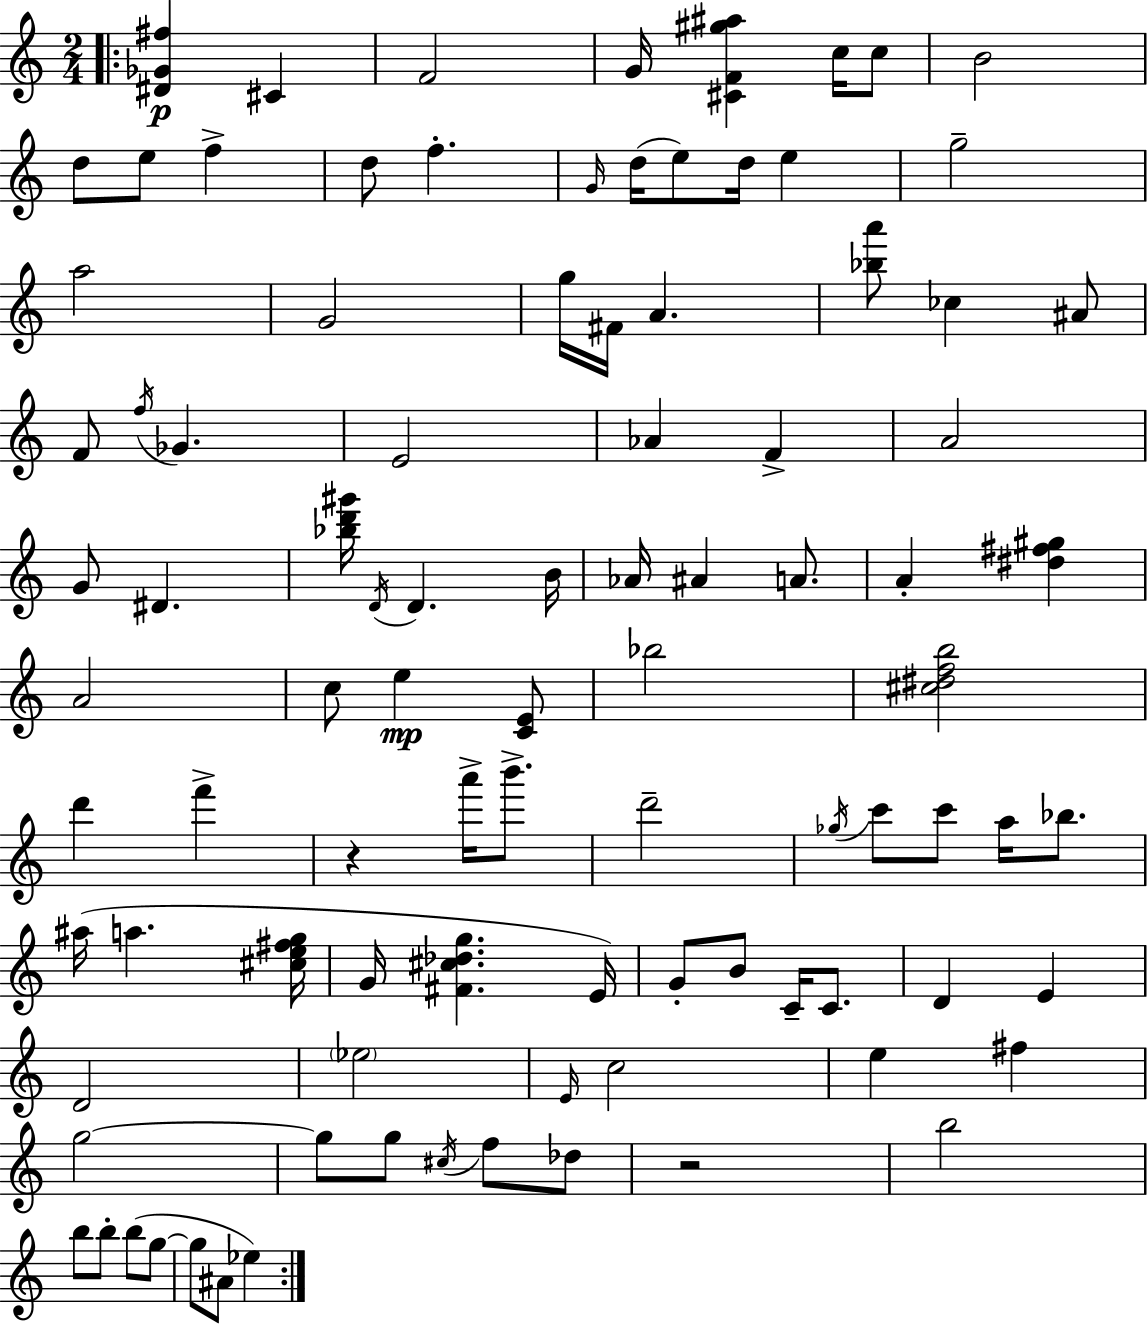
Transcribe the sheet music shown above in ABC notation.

X:1
T:
M:2/4
L:1/8
K:C
|: !p![^D_G^f]2 ^C2 | F4 | G/2 [^CF^g^a]2 =c/2 =c | B4 |
d e !accent!f2 | d .f3 | {G/2} (d/2 e) d/2 e2 | !tenuto!g4 |
a4 | G4 | g/2 ^F/2 A3 | [_ba'] _c2 ^A |
F {/f/2} _G3 | E4 | _A2 !accent!F2 | A4 |
G ^D3 | [_bd'^g']/2 {/D/2} D3 =B/2 | _A/2 ^A2 =A3/2 | .A2 [^d^f^g]2 |
A4 | c !mp!e2 [CE] | _b4 | [^c^dfb]4 |
d'2 !accent!f'2 | z2 !accent!a'/2 !accent!b'3/2 | !tenuto!d'4 | {/_g/2} c' c' a/2 _b3/2 |
(^a/2 =a3 [^ce^fg]/2 | G/2 [^F^c_dg]3 E/2) | .G B !tenuto!C/2 C3/2 | D2 E2 |
D4 | _e4 | {E/2} c4 | e2 ^f2 |
g4- | g g {/^c/2} f _d | z4 | b4 |
b .b (b g- | g ^A _e2) :|